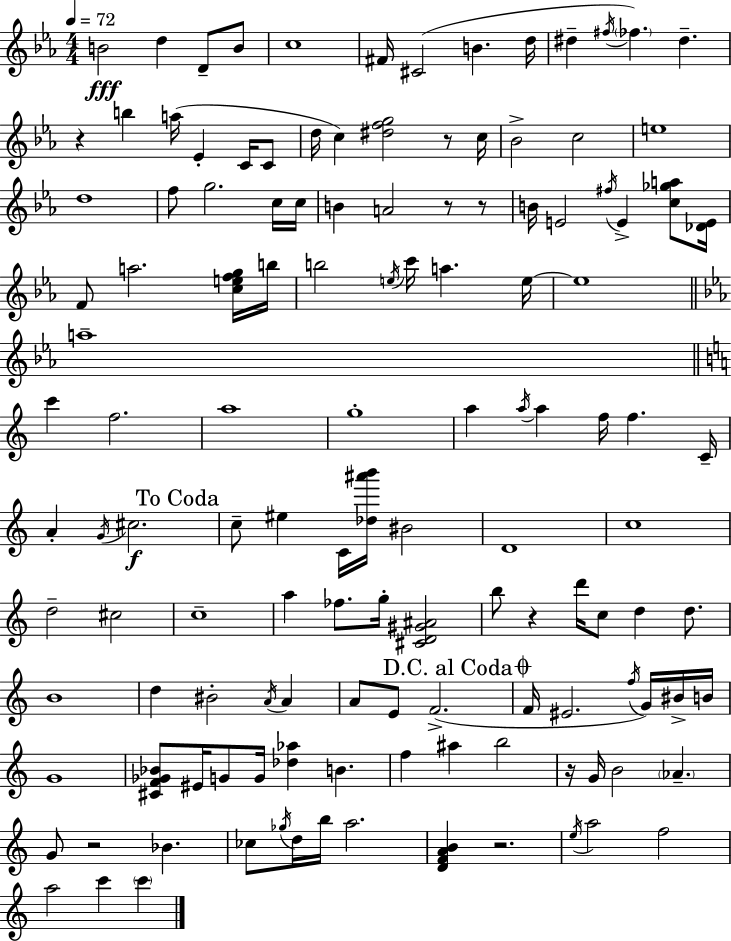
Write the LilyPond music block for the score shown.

{
  \clef treble
  \numericTimeSignature
  \time 4/4
  \key c \minor
  \tempo 4 = 72
  b'2\fff d''4 d'8-- b'8 | c''1 | fis'16 cis'2( b'4. d''16 | dis''4-- \acciaccatura { fis''16 }) \parenthesize fes''4. dis''4.-- | \break r4 b''4 a''16( ees'4-. c'16 c'8 | d''16 c''4) <dis'' f'' g''>2 r8 c''16 | bes'2-> c''2 | e''1 | \break d''1 | f''8 g''2. c''16 c''16 | b'4 a'2 r8 r8 | b'16 e'2 \acciaccatura { fis''16 } e'4-> <c'' ges'' a''>8 <des' e'>16 | \break f'8 a''2. <c'' e'' f'' g''>16 b''16 | b''2 \acciaccatura { e''16 } c'''16 a''4. e''16~ | e''1 | \bar "||" \break \key ees \major a''1-- | \bar "||" \break \key c \major c'''4 f''2. | a''1 | g''1-. | a''4 \acciaccatura { a''16 } a''4 f''16 f''4. c'16-- | \break a'4-. \acciaccatura { g'16 } cis''2.\f | \once \override Score.RehearsalMark.break-visibility = #begin-of-line-invisible \once \override Score.RehearsalMark.self-alignment-X = #RIGHT \mark "To Coda" c''8-- eis''4 c'16 <des'' ais''' b'''>16 bis'2 | d'1 | c''1 | \break d''2-- cis''2 | c''1-- | a''4 fes''8. g''16-. <cis' d' gis' ais'>2 | b''8 r4 d'''16 c''8 d''4 d''8. | \break b'1 | d''4 bis'2-. \acciaccatura { a'16 } a'4 | a'8 e'8 f'2.->( | \once \override Score.RehearsalMark.break-visibility = #begin-of-line-invisible \once \override Score.RehearsalMark.self-alignment-X = #RIGHT \mark "D.C. al Coda" <>^\markup { \musicglyph "scripts.coda" } f'16 eis'2. \acciaccatura { f''16 } g'16) bis'16-> b'16 | \break g'1 | <cis' f' ges' bes'>8 eis'16 g'8 g'16 <des'' aes''>4 b'4. | f''4 ais''4 b''2 | r16 g'16 b'2 \parenthesize aes'4.-- | \break g'8 r2 bes'4. | ces''8 \acciaccatura { ges''16 } d''16 b''16 a''2. | <d' f' a' b'>4 r2. | \acciaccatura { e''16 } a''2 f''2 | \break a''2 c'''4 \parenthesize c'''4 | \bar "|."
}